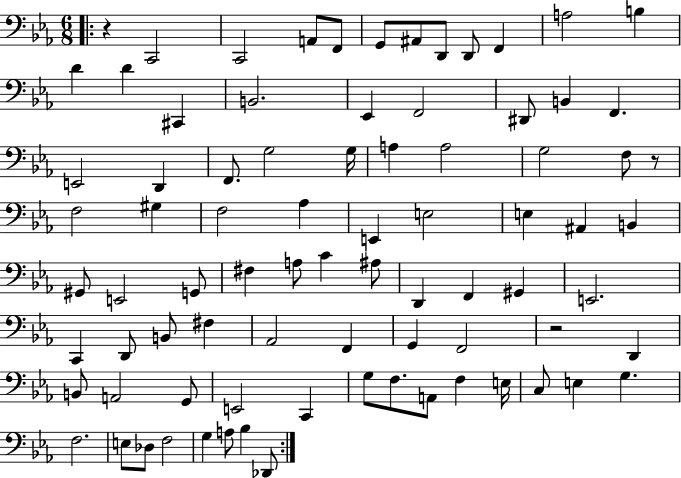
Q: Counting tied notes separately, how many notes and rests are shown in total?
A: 82